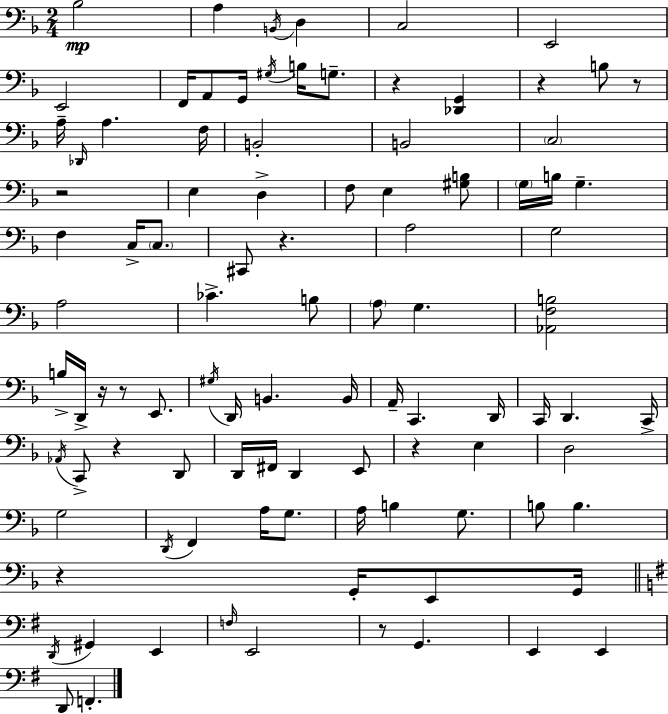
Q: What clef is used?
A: bass